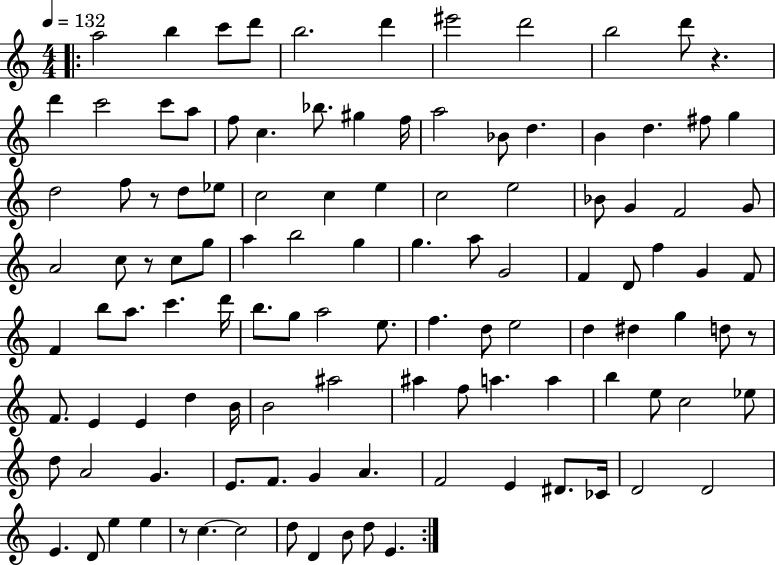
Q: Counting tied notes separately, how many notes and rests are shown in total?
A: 114